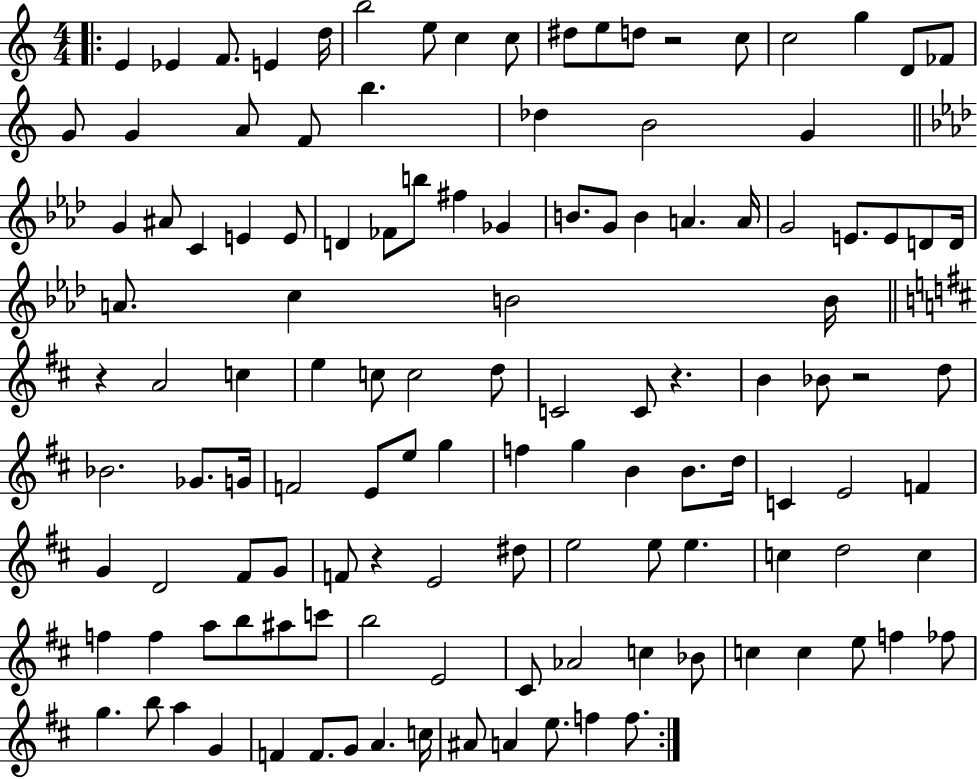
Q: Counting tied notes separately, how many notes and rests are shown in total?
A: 124